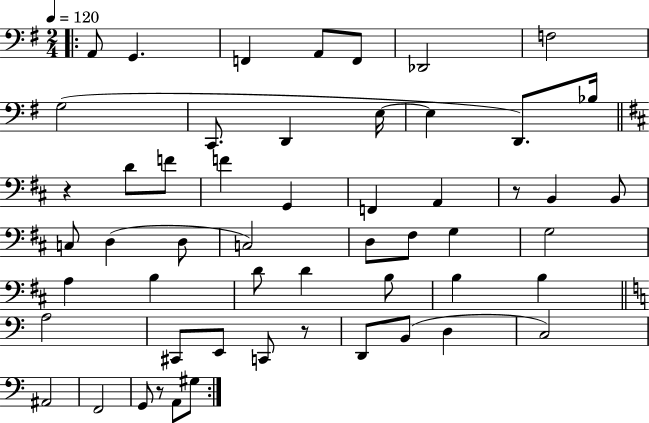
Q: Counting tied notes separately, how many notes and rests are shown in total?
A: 54